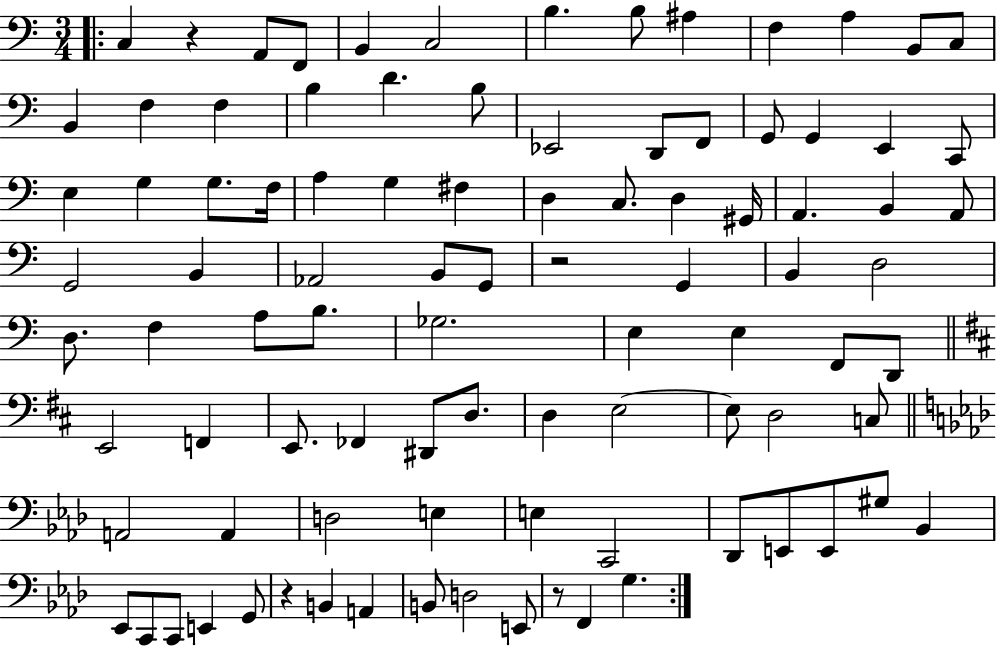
C3/q R/q A2/e F2/e B2/q C3/h B3/q. B3/e A#3/q F3/q A3/q B2/e C3/e B2/q F3/q F3/q B3/q D4/q. B3/e Eb2/h D2/e F2/e G2/e G2/q E2/q C2/e E3/q G3/q G3/e. F3/s A3/q G3/q F#3/q D3/q C3/e. D3/q G#2/s A2/q. B2/q A2/e G2/h B2/q Ab2/h B2/e G2/e R/h G2/q B2/q D3/h D3/e. F3/q A3/e B3/e. Gb3/h. E3/q E3/q F2/e D2/e E2/h F2/q E2/e. Fb2/q D#2/e D3/e. D3/q E3/h E3/e D3/h C3/e A2/h A2/q D3/h E3/q E3/q C2/h Db2/e E2/e E2/e G#3/e Bb2/q Eb2/e C2/e C2/e E2/q G2/e R/q B2/q A2/q B2/e D3/h E2/e R/e F2/q G3/q.